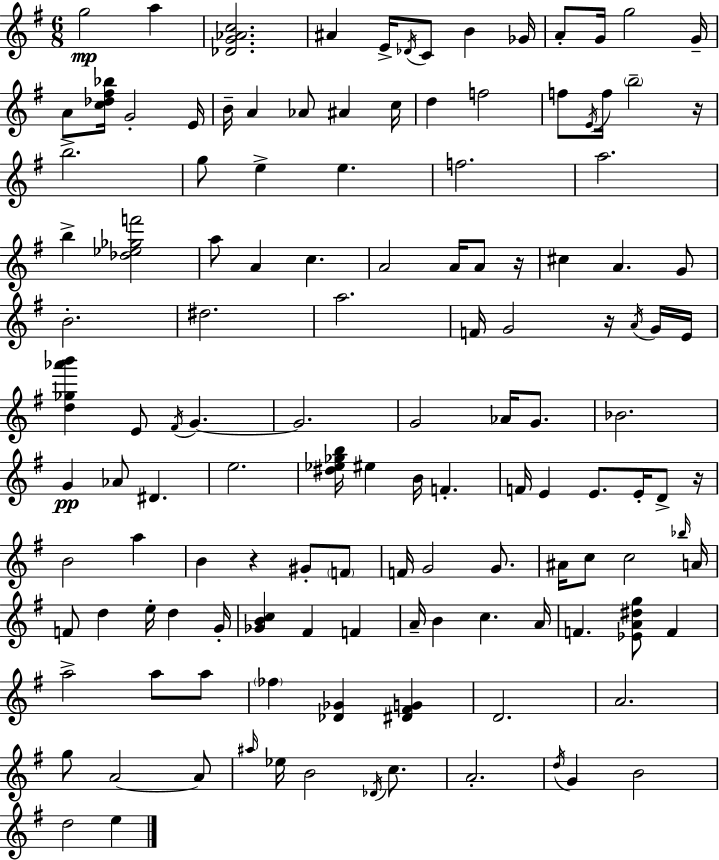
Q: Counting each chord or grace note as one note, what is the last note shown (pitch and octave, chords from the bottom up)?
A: E5